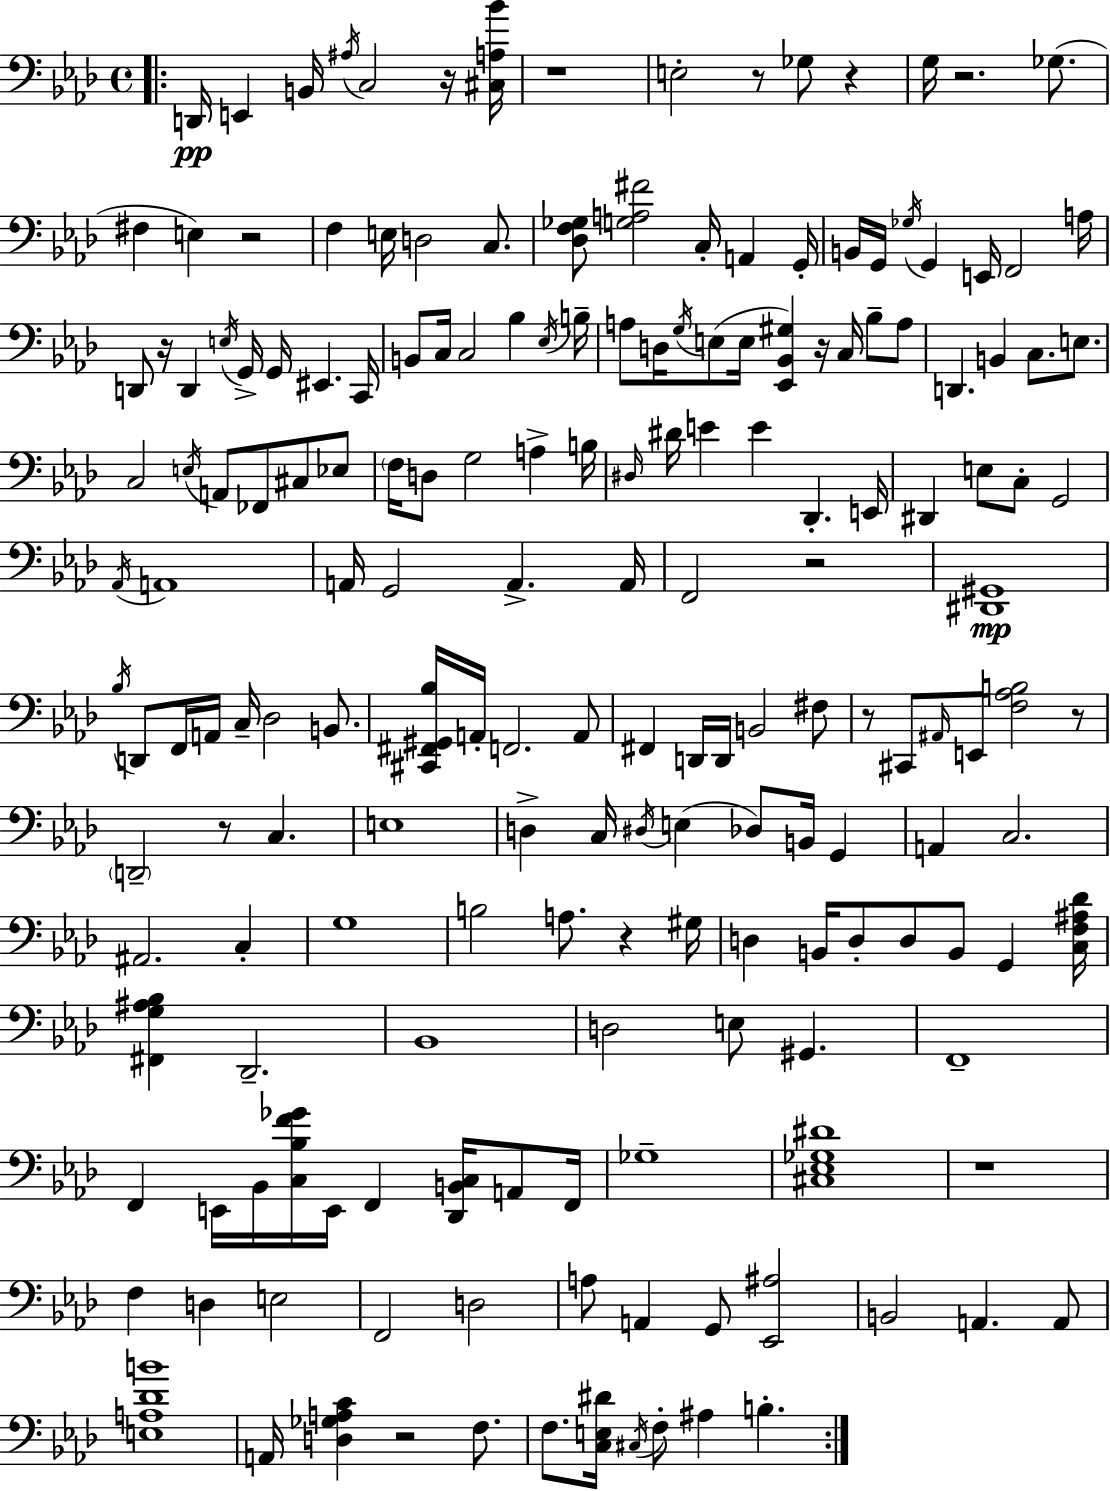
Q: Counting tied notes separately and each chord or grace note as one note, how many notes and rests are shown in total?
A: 183